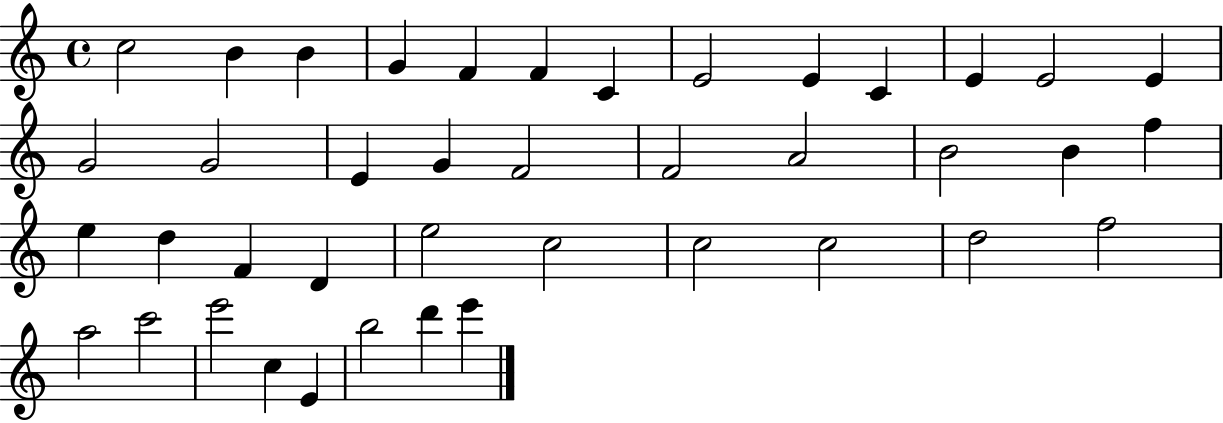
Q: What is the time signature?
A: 4/4